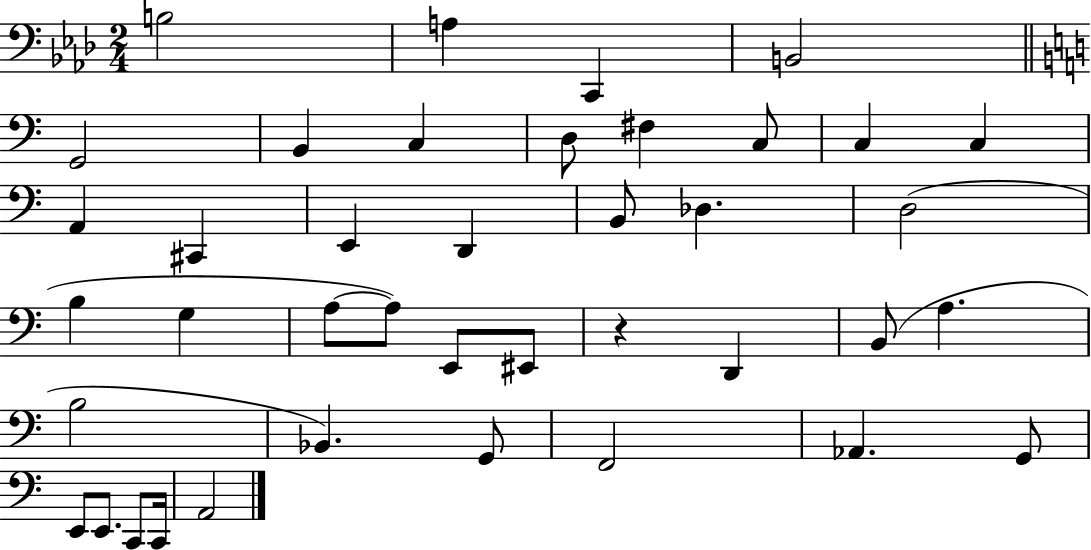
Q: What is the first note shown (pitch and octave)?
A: B3